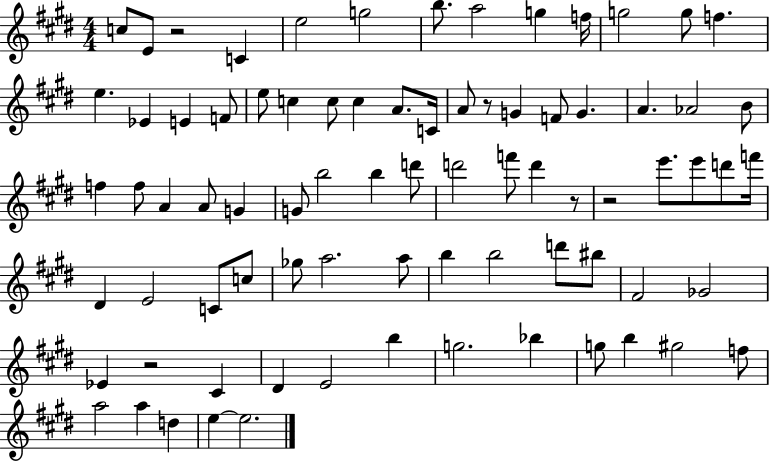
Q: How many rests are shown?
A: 5